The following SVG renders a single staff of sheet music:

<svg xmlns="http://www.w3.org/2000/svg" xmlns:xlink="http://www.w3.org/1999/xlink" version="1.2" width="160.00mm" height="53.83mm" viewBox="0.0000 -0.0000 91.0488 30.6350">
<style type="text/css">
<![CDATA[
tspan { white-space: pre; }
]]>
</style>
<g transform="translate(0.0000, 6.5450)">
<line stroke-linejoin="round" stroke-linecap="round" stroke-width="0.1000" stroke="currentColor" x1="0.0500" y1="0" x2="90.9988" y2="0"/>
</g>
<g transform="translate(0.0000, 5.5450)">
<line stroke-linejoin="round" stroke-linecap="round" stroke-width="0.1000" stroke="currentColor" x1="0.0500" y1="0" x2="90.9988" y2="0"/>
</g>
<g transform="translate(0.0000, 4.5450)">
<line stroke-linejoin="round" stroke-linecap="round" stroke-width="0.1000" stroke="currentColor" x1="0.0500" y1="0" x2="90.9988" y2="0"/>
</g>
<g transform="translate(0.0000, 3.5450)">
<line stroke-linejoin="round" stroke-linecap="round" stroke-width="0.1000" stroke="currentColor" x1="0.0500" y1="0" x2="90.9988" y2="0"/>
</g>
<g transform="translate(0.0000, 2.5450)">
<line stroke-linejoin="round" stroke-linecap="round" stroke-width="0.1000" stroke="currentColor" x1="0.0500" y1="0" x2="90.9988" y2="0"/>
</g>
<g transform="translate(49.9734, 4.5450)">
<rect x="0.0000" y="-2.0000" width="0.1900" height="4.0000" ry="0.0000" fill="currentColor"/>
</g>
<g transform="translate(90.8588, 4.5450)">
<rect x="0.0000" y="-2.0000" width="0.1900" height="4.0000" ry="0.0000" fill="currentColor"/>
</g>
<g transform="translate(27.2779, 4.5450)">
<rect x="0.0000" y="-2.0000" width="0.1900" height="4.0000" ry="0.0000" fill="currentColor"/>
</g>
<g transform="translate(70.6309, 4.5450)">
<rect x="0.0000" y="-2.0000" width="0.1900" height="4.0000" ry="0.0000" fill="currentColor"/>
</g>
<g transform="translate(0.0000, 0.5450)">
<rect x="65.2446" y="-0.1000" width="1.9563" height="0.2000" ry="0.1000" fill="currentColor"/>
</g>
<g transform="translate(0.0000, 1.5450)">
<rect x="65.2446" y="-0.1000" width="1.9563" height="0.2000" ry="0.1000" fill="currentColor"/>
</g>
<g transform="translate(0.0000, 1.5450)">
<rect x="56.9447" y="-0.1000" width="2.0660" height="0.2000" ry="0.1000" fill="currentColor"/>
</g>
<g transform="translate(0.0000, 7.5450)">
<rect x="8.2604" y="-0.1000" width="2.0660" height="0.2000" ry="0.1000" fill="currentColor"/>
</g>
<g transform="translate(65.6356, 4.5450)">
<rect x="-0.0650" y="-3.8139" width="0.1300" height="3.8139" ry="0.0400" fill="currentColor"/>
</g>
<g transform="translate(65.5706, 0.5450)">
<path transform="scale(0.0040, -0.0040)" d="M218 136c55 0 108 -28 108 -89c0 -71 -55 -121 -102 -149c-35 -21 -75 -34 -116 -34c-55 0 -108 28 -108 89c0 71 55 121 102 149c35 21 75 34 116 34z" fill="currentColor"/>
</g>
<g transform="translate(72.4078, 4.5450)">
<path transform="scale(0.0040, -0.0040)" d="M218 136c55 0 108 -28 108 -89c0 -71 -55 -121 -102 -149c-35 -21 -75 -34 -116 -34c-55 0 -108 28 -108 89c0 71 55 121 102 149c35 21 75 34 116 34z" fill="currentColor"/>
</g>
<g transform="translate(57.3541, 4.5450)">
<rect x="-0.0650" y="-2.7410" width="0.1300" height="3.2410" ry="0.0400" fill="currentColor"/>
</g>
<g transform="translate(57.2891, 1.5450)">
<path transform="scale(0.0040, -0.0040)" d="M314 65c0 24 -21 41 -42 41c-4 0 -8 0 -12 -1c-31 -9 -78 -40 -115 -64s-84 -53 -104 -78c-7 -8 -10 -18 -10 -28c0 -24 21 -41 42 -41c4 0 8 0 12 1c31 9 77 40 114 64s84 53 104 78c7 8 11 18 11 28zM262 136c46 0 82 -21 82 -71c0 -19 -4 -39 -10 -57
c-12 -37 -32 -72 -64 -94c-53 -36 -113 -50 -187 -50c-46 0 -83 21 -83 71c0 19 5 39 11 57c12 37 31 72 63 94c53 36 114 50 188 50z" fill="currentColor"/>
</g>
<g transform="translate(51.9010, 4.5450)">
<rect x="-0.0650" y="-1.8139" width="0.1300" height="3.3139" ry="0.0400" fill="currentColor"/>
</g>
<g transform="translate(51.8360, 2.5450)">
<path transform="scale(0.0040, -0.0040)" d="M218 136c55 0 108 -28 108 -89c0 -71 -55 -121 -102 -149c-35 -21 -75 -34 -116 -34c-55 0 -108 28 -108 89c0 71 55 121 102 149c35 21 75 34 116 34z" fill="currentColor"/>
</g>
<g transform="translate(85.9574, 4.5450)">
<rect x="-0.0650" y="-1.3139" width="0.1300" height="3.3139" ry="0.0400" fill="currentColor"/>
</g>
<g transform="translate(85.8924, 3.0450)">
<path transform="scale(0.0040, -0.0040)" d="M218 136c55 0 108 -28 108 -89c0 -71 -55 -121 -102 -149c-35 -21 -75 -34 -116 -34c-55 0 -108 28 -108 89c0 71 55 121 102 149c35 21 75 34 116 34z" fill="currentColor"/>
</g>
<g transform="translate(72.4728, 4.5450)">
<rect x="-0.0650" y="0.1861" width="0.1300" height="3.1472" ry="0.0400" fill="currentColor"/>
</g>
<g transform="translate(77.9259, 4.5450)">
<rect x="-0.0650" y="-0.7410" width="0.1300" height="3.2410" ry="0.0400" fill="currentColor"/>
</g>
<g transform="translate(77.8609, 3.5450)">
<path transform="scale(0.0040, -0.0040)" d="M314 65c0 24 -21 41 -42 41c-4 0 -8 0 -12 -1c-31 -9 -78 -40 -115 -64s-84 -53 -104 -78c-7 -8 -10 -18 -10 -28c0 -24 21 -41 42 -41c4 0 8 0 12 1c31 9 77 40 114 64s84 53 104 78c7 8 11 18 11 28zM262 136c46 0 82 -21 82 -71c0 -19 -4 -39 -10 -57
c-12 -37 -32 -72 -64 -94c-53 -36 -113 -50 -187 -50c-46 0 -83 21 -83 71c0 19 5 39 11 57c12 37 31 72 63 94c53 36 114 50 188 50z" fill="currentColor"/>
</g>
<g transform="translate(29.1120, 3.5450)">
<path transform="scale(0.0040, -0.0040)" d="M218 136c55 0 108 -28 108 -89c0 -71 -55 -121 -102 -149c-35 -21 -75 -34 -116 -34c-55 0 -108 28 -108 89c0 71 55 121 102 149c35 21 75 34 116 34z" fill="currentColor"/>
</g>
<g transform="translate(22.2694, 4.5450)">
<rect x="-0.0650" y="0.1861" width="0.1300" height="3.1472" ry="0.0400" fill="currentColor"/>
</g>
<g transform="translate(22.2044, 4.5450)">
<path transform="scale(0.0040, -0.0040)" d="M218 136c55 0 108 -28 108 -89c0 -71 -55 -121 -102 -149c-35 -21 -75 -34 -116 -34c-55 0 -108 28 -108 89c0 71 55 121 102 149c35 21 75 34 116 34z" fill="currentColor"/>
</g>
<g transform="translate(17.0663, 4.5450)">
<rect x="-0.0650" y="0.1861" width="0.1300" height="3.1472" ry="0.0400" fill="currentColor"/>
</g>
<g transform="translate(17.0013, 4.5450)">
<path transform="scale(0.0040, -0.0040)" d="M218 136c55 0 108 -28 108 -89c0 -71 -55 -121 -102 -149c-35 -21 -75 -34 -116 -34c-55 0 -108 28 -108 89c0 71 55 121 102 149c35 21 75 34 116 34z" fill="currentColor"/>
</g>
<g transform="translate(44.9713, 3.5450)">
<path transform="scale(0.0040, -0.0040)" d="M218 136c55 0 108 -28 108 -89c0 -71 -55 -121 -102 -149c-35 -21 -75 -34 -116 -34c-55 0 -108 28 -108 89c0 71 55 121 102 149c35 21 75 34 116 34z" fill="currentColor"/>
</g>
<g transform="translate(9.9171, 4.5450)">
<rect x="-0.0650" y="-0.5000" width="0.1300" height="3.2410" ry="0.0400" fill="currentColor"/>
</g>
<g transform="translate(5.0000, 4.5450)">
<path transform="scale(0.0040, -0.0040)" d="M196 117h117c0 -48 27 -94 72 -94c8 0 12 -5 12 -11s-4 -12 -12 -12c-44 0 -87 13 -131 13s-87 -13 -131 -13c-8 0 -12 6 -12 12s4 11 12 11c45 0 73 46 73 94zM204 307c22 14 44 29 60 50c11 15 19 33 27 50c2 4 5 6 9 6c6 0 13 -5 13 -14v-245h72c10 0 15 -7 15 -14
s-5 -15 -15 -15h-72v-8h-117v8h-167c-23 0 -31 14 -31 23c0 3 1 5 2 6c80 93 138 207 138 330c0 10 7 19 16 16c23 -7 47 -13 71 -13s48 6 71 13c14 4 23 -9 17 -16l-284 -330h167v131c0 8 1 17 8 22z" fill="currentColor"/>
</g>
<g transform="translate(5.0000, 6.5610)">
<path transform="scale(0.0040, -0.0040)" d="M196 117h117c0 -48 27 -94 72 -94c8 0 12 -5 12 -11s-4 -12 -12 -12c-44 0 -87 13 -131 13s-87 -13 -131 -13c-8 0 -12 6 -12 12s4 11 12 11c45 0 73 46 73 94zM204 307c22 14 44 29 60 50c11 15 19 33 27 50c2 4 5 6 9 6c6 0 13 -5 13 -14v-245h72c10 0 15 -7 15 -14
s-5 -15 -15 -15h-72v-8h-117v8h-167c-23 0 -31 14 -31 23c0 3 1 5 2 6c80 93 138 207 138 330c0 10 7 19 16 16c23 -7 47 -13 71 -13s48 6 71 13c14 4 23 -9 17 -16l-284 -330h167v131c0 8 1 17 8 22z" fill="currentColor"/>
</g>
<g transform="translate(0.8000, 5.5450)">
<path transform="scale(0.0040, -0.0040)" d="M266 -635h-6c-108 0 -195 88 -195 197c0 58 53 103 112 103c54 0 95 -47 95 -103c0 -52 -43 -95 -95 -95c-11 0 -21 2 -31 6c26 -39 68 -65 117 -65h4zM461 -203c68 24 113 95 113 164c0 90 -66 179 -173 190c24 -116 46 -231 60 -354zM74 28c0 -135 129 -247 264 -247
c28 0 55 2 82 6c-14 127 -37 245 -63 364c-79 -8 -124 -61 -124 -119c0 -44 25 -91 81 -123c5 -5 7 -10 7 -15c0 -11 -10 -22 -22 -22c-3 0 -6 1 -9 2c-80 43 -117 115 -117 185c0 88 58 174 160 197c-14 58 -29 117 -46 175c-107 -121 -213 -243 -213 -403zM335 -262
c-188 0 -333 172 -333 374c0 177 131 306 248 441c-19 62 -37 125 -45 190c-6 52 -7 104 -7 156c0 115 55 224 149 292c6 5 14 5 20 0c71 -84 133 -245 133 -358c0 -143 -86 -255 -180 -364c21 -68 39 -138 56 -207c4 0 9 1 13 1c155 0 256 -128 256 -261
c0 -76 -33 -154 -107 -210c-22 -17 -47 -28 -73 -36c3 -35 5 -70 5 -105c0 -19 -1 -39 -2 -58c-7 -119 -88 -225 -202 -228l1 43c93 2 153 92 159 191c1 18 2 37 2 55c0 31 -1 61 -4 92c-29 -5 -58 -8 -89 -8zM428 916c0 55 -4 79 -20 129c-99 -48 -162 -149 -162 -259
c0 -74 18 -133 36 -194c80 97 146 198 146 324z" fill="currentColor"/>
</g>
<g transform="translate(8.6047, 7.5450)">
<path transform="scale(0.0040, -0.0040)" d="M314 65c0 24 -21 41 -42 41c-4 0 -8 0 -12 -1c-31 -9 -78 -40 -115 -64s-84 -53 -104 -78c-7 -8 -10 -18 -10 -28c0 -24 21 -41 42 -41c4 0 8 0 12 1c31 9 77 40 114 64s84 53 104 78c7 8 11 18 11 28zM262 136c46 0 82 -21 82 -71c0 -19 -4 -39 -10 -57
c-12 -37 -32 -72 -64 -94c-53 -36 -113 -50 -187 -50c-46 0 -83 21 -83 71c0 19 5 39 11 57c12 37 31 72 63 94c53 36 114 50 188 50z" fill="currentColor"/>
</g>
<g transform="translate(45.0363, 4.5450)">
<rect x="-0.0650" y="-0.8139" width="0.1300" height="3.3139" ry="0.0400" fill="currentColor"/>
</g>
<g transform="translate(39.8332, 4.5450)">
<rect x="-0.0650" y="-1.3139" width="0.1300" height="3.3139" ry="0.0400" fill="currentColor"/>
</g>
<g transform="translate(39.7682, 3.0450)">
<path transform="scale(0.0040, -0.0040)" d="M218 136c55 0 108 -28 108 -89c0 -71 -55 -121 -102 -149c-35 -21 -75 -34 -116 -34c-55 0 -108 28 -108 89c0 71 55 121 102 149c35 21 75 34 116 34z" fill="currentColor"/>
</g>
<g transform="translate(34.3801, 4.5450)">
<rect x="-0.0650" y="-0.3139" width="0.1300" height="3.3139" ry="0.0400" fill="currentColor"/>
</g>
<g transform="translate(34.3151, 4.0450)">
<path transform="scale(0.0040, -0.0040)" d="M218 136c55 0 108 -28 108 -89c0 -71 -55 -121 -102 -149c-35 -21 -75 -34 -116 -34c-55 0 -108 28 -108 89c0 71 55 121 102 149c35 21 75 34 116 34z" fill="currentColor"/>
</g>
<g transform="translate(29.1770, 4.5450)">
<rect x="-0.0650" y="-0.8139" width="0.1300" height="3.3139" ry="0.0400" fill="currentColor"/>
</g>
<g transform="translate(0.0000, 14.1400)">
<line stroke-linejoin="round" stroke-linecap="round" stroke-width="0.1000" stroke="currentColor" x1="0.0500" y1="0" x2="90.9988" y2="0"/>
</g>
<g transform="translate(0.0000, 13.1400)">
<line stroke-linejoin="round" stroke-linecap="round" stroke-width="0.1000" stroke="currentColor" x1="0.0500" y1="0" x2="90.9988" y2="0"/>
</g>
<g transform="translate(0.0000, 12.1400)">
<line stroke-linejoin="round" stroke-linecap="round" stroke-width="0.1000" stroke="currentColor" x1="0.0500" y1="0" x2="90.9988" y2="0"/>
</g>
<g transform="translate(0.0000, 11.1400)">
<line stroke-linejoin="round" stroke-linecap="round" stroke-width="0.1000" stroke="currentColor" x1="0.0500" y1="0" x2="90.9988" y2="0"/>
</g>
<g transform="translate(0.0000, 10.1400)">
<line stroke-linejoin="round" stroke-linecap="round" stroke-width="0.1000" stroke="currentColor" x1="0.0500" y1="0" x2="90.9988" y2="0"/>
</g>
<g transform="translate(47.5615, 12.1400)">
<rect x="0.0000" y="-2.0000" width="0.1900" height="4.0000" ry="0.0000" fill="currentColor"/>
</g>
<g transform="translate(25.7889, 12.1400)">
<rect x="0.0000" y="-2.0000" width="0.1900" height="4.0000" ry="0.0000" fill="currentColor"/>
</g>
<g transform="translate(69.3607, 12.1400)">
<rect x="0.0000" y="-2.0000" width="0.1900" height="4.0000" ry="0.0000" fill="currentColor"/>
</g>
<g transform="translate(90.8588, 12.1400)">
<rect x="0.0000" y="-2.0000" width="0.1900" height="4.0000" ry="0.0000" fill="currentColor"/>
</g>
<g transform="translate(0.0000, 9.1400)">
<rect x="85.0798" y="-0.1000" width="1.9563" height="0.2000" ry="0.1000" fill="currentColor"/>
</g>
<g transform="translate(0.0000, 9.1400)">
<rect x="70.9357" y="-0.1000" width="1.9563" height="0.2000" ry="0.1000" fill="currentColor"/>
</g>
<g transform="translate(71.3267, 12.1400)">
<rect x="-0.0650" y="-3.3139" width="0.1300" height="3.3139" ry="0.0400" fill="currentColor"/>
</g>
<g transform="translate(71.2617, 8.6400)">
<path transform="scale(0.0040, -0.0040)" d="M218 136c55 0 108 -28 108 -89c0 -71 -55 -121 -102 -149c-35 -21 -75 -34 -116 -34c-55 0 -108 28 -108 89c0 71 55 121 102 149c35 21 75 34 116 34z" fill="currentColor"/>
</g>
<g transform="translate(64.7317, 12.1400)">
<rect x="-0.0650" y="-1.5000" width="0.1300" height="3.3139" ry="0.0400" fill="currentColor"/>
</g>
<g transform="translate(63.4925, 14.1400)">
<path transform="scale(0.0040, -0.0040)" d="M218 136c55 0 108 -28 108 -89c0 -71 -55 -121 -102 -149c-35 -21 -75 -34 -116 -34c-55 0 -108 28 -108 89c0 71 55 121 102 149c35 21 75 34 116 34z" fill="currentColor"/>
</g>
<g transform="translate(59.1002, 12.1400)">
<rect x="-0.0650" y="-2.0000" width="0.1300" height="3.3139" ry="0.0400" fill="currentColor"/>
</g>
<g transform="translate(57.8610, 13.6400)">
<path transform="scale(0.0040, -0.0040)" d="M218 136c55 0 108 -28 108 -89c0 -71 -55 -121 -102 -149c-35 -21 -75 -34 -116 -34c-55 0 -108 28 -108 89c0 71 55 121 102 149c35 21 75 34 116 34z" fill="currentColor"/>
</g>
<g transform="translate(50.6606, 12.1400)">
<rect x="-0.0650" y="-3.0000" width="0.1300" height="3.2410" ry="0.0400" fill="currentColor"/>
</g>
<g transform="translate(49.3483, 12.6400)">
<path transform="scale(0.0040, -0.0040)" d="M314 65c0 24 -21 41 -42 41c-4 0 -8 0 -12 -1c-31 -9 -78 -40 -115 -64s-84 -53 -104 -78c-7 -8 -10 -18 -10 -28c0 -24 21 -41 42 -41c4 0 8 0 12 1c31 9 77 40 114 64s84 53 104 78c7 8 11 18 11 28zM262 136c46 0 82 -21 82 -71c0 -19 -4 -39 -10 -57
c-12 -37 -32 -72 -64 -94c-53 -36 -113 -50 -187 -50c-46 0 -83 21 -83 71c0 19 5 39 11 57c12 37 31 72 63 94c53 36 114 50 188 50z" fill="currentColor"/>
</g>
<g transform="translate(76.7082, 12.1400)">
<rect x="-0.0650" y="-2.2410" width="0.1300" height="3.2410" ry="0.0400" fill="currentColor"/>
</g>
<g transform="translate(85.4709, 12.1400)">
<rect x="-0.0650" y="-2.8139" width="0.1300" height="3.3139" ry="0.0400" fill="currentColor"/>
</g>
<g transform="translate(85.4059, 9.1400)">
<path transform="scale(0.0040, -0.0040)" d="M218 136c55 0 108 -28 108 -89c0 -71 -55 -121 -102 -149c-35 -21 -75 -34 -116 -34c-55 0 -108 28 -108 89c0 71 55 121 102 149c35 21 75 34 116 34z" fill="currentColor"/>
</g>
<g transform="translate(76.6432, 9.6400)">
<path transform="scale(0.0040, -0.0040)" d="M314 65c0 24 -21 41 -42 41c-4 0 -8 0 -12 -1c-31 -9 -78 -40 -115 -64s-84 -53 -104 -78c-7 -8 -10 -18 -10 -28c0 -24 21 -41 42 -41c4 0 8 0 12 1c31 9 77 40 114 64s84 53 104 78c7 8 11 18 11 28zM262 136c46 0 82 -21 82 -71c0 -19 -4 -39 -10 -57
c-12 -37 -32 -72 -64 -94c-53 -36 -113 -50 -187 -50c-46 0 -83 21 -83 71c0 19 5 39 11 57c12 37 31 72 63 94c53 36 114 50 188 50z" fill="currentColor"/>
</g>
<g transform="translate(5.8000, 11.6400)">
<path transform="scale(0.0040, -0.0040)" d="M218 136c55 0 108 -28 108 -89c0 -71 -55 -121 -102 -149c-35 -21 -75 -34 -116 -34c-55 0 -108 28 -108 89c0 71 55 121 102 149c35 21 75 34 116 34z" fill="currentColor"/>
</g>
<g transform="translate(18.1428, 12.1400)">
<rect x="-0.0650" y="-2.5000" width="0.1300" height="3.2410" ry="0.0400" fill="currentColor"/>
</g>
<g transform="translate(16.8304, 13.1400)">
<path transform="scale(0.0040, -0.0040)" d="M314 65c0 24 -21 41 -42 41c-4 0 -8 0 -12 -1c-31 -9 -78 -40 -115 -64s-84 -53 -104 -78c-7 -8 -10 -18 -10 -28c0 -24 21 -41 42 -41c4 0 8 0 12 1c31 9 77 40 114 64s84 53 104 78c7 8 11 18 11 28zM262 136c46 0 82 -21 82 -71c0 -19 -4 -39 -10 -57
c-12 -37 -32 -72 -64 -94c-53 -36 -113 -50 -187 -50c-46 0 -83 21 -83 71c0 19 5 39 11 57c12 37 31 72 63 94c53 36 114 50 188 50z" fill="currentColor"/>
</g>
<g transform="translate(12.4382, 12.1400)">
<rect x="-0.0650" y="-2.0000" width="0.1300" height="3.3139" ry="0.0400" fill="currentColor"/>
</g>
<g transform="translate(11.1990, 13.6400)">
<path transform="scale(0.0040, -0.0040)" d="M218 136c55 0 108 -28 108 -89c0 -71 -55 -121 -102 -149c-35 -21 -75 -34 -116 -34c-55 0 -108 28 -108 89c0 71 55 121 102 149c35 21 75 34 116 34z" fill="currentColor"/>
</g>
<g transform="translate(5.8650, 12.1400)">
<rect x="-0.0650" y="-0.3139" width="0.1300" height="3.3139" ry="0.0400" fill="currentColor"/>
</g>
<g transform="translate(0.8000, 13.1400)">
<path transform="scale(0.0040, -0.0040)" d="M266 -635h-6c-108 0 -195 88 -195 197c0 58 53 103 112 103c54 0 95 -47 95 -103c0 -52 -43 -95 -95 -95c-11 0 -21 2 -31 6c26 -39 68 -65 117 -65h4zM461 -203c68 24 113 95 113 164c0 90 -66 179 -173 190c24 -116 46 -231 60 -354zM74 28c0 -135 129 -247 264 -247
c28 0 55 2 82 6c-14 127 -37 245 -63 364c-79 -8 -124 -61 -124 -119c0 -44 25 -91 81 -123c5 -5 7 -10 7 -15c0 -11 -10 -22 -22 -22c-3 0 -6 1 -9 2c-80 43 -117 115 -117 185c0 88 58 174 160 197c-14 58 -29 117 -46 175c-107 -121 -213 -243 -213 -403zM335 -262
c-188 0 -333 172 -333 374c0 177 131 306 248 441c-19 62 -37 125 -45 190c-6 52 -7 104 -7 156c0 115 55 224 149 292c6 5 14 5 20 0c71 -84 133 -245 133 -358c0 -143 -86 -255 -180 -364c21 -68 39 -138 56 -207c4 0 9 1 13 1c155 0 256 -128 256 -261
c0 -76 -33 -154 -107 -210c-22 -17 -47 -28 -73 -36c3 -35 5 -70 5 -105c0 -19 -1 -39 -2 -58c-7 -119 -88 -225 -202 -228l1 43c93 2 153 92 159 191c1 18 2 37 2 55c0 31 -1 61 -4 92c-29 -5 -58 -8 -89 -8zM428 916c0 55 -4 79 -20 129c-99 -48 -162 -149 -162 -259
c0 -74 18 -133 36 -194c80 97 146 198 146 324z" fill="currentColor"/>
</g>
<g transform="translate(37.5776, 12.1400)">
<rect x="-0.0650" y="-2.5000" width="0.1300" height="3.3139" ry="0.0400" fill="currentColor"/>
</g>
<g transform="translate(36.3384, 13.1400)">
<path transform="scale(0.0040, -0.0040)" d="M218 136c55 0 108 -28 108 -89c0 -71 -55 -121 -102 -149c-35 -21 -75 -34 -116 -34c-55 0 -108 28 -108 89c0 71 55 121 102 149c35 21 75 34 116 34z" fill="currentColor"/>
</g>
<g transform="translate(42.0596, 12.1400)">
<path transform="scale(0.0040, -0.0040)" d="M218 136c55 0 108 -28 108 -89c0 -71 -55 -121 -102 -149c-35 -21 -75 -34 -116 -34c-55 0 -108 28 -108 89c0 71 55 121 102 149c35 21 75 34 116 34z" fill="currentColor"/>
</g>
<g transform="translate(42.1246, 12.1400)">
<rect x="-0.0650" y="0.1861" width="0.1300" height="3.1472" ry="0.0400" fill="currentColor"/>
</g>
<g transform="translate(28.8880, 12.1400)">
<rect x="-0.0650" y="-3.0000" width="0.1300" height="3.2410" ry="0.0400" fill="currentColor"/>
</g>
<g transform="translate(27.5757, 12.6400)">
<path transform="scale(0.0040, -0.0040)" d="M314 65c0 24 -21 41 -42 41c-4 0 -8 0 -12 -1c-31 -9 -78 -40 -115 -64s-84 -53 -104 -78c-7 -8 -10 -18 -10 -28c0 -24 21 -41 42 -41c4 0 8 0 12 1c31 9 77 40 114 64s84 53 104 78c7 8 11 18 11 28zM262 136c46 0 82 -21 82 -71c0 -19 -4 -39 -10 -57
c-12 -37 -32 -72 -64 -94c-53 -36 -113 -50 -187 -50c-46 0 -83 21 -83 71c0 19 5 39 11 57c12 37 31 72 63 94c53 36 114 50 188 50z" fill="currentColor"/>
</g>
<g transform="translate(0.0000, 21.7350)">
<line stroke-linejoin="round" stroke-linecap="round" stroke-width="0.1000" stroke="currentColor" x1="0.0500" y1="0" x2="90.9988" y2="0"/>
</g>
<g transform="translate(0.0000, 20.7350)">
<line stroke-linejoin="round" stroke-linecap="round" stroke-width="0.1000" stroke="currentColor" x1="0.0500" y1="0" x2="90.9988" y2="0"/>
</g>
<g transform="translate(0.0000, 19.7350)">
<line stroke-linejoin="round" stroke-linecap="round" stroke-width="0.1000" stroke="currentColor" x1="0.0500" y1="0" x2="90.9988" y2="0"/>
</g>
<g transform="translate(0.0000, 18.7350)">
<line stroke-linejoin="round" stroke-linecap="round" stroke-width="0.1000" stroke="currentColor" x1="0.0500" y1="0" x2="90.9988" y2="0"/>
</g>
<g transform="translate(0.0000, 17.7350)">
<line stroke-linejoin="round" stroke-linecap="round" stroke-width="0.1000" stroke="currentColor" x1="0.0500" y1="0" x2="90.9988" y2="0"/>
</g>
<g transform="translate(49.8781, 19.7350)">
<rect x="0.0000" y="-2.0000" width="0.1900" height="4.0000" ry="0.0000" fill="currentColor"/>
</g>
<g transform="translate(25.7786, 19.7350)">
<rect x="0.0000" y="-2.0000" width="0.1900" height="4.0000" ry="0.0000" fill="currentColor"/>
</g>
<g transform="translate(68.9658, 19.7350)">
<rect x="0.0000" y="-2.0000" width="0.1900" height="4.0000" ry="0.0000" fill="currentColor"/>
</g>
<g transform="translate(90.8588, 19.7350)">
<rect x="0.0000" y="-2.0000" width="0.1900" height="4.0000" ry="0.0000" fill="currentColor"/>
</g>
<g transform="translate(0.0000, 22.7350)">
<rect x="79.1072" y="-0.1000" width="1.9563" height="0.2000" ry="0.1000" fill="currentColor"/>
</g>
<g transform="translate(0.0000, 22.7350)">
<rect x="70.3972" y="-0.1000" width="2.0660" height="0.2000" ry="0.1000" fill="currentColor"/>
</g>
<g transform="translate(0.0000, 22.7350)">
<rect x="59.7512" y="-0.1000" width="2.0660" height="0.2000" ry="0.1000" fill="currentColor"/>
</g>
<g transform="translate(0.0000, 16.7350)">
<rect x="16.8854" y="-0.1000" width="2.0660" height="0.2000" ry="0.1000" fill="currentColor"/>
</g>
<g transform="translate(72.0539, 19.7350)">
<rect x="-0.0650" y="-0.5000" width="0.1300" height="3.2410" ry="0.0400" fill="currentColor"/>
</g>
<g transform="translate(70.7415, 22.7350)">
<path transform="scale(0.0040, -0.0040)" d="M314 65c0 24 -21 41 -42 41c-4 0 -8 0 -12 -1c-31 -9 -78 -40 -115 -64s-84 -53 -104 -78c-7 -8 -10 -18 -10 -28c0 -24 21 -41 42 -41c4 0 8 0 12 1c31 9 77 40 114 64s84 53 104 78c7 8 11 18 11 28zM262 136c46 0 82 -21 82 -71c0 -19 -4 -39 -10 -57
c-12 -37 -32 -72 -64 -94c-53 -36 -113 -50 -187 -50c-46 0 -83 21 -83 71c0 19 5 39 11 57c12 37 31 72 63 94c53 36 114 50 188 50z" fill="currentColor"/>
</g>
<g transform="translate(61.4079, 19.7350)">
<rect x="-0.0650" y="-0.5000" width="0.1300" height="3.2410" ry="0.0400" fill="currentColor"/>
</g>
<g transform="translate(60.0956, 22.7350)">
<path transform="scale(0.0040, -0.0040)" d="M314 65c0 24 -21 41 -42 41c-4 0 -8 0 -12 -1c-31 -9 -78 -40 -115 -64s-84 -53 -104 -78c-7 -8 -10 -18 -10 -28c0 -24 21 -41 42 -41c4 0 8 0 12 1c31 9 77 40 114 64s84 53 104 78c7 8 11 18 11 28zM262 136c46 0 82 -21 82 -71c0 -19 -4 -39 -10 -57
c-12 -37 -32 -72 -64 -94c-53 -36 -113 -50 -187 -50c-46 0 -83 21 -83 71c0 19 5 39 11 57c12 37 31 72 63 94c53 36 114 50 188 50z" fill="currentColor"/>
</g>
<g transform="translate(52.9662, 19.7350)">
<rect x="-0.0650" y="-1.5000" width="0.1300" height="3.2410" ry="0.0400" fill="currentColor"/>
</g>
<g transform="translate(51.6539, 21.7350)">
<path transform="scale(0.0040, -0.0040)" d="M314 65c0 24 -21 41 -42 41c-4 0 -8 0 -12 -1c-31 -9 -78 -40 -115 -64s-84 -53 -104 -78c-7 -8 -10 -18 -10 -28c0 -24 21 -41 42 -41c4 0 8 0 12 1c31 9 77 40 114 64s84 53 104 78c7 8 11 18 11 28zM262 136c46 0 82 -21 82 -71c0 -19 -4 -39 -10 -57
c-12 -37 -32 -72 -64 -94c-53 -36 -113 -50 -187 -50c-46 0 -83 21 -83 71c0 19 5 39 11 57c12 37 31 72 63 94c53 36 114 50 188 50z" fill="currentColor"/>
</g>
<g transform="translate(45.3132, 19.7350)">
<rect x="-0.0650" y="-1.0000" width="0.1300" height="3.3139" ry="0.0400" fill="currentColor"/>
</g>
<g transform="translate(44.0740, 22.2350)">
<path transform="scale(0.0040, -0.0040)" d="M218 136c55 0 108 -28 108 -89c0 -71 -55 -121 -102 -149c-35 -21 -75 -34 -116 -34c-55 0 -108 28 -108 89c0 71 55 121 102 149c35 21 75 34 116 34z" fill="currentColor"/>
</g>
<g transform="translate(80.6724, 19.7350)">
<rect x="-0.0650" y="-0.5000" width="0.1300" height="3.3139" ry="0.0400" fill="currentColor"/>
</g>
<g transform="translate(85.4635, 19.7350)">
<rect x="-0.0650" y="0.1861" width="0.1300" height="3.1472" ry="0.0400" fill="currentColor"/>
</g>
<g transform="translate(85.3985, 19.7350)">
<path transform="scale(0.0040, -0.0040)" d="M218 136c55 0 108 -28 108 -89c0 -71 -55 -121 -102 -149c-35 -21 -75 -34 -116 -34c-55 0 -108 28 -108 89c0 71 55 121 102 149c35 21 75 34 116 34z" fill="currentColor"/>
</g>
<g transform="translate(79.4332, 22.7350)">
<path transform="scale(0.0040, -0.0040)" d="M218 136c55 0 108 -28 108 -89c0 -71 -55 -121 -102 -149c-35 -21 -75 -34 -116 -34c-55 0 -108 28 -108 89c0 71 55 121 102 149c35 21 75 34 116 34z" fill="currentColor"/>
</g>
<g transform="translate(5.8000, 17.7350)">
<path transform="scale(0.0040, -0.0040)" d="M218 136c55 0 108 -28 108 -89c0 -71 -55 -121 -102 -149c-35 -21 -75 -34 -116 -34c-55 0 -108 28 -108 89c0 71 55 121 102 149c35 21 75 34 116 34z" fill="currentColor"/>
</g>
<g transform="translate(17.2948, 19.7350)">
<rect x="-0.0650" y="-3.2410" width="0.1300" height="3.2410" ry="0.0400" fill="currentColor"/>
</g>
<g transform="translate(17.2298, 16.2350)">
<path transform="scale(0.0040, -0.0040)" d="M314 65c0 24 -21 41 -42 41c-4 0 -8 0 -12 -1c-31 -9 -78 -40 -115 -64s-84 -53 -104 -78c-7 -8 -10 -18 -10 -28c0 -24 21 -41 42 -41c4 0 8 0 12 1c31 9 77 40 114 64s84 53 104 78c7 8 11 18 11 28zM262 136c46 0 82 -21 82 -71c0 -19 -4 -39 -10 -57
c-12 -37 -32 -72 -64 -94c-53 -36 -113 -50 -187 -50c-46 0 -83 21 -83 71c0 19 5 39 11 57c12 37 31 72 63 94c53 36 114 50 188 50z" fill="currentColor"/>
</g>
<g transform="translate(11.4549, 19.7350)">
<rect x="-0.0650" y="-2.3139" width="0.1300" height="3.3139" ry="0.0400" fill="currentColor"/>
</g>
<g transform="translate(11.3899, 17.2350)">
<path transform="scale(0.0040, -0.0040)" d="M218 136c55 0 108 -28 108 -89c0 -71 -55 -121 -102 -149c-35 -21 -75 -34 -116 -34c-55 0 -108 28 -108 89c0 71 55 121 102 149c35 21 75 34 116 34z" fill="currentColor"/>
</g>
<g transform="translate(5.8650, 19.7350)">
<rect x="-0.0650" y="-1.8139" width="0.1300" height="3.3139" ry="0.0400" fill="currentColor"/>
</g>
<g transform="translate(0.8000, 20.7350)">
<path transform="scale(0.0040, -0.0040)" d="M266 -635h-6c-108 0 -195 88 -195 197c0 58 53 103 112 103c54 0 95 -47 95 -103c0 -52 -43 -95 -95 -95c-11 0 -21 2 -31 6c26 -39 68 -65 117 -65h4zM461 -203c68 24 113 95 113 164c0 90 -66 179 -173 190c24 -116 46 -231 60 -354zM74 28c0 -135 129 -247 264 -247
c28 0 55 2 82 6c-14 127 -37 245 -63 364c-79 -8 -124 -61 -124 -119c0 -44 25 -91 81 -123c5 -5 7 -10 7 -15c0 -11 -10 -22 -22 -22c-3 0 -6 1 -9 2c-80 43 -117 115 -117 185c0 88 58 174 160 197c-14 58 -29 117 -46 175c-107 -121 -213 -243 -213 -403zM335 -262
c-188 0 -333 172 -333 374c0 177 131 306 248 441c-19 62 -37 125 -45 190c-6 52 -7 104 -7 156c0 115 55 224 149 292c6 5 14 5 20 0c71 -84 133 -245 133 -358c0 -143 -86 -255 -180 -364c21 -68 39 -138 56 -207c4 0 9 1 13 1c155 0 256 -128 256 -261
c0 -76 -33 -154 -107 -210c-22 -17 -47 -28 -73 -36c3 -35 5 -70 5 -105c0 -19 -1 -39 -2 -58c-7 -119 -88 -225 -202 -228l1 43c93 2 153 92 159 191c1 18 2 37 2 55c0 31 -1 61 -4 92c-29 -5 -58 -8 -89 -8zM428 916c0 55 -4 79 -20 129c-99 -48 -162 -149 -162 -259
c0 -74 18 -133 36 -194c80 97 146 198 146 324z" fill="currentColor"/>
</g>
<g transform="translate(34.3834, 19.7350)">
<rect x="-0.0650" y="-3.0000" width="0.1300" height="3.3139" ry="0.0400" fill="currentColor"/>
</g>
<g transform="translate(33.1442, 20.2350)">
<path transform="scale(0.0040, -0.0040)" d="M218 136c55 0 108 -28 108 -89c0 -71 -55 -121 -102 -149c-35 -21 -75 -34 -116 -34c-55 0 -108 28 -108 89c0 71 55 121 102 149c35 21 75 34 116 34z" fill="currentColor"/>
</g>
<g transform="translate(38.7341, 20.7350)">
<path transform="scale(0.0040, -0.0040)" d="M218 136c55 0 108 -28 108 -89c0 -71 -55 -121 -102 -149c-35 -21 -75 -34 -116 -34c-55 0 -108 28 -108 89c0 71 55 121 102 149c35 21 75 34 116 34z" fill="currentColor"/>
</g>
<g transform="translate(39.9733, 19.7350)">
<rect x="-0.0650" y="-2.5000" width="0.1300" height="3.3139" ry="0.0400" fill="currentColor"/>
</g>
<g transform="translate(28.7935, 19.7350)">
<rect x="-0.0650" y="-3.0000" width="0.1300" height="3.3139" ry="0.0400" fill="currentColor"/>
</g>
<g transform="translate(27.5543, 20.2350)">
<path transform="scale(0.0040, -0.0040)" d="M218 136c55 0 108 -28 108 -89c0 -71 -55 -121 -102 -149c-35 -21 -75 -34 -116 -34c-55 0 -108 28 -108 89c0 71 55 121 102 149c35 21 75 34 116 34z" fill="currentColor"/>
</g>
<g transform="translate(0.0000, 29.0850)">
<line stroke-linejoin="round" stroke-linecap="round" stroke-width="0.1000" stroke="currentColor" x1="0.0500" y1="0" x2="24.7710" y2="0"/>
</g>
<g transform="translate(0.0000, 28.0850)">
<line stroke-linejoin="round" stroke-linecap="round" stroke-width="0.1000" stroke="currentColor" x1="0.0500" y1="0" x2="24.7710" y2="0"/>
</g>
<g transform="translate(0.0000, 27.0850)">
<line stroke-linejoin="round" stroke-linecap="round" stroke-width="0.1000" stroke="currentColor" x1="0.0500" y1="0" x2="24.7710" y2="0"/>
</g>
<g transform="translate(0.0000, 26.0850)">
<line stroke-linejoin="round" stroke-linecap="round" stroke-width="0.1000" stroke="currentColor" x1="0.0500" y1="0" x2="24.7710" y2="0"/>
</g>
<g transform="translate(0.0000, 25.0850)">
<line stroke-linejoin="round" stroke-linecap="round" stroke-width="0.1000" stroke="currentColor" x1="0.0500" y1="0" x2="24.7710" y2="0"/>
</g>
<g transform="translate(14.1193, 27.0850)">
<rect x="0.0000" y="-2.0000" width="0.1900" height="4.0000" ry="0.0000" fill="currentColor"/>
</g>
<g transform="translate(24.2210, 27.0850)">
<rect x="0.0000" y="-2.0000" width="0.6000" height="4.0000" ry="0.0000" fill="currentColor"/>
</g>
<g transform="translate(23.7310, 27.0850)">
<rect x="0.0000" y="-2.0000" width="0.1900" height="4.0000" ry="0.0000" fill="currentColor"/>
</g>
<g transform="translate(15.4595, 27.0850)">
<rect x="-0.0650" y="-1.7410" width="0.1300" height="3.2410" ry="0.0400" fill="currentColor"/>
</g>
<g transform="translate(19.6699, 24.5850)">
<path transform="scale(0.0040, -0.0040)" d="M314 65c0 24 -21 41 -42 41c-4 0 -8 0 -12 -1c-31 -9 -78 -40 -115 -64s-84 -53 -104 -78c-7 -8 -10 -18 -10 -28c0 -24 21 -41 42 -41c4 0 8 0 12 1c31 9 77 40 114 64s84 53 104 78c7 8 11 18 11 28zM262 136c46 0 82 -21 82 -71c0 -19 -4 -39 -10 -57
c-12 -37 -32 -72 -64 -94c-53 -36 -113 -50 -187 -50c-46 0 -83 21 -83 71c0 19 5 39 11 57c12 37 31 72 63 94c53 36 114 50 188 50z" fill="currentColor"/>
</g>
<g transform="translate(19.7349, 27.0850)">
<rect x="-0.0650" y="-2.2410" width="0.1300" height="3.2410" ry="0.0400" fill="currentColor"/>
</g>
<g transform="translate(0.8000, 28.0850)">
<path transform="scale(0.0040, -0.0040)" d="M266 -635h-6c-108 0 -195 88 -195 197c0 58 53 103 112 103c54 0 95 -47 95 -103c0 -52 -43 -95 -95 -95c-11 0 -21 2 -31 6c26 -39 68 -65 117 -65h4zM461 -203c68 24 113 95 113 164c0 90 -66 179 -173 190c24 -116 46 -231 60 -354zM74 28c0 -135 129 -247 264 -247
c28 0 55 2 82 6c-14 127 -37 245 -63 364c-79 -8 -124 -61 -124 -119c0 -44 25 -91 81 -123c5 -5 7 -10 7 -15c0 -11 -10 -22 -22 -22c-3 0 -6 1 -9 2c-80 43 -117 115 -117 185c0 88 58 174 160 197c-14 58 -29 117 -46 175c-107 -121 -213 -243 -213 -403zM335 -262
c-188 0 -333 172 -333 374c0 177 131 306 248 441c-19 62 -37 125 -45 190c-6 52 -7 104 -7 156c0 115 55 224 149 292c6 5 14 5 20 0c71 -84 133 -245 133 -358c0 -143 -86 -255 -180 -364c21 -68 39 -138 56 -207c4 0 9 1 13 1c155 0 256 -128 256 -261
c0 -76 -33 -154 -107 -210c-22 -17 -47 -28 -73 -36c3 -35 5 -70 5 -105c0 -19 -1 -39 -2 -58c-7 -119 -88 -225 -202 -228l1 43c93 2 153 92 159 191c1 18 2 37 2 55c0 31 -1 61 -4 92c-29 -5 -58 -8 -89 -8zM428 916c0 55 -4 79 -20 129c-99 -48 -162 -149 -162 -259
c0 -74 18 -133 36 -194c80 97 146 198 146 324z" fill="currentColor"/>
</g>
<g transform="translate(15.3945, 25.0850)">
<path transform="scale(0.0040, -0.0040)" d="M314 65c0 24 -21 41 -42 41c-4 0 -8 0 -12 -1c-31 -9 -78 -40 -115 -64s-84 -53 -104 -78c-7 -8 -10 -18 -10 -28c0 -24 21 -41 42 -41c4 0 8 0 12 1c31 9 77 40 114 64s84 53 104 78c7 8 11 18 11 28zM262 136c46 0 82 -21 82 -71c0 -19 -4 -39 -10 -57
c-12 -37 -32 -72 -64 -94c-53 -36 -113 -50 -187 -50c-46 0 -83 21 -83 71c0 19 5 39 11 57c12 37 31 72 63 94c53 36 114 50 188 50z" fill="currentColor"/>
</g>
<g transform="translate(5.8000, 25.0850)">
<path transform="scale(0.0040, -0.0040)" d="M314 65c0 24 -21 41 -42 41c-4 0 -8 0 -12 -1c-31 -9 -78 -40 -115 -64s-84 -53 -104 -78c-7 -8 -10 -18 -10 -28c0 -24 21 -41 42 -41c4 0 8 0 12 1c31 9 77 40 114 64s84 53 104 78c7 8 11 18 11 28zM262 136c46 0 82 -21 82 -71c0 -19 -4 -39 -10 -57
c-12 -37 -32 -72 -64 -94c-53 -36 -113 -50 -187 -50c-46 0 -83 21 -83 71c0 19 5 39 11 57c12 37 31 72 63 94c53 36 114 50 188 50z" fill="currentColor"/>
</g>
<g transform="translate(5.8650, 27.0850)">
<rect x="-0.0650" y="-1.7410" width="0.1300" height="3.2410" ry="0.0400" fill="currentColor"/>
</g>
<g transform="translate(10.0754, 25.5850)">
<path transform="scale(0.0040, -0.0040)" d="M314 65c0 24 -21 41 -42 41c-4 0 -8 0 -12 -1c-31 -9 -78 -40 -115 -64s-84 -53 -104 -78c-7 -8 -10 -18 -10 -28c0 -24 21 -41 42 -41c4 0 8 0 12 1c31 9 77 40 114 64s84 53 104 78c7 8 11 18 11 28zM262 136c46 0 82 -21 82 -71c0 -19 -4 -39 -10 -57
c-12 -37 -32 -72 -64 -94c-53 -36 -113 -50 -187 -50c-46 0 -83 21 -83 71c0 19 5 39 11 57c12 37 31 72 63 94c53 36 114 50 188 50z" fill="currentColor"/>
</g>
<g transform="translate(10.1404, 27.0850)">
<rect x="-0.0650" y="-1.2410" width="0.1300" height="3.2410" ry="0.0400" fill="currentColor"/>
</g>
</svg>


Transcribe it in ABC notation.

X:1
T:
M:4/4
L:1/8
K:C
C4 B2 B2 | d2 c2 e2 d2 | f2 a4 c'2 | B2 d4 e2 |
c2 F2 G4 | A4 G2 B2 | A4 F2 E2 | b2 g4 a2 |
f2 g2 b4 | A2 A2 G2 D2 | E4 C4 | C4 C2 B2 |
f4 e4 | f4 g4 |]